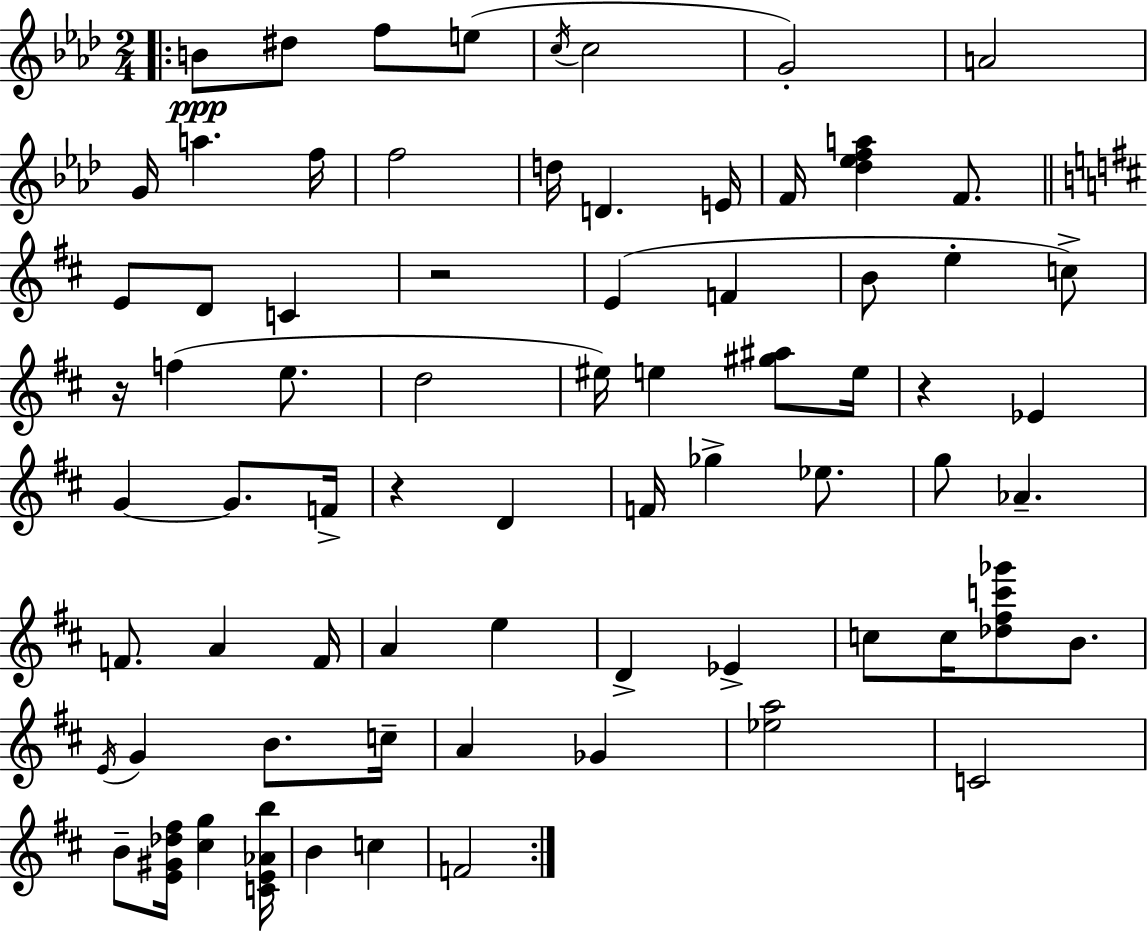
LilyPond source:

{
  \clef treble
  \numericTimeSignature
  \time 2/4
  \key aes \major
  \repeat volta 2 { \bar ".|:" b'8\ppp dis''8 f''8 e''8( | \acciaccatura { c''16 } c''2 | g'2-.) | a'2 | \break g'16 a''4. f''16 | f''2 | d''16 d'4. e'16 | f'16 <des'' ees'' f'' a''>4 f'8. | \break \bar "||" \break \key b \minor e'8 d'8 c'4 | r2 | e'4( f'4 | b'8 e''4-. c''8->) | \break r16 f''4( e''8. | d''2 | eis''16) e''4 <gis'' ais''>8 e''16 | r4 ees'4 | \break g'4~ g'8. f'16-> | r4 d'4 | f'16 ges''4-> ees''8. | g''8 aes'4.-- | \break f'8. a'4 f'16 | a'4 e''4 | d'4-> ees'4-> | c''8 c''16 <des'' fis'' c''' ges'''>8 b'8. | \break \acciaccatura { e'16 } g'4 b'8. c''16-- | a'4 ges'4 | <ees'' a''>2 | c'2 | \break b'8-- <e' gis' des'' fis''>16 <cis'' g''>4 <c' e' aes' b''>16 | b'4 c''4 | f'2 | }
}